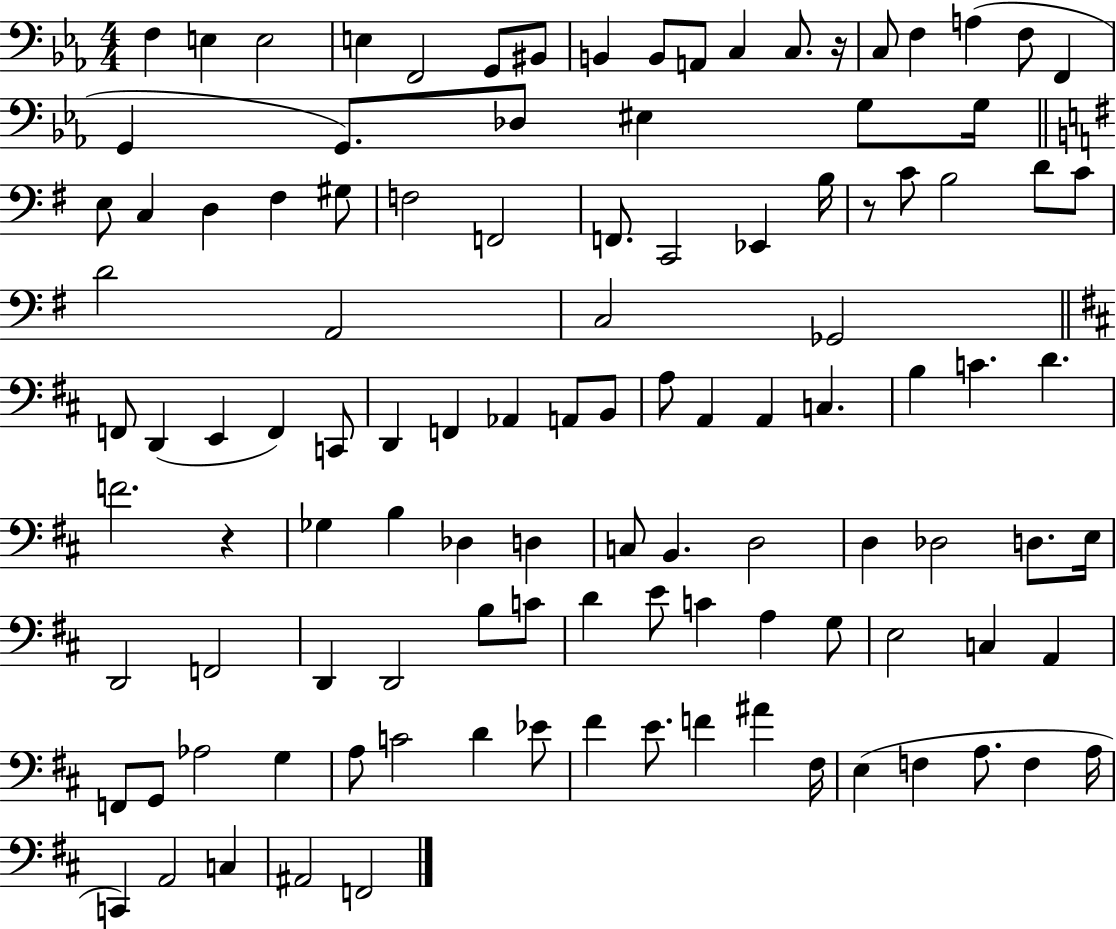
X:1
T:
M:4/4
L:1/8
K:Eb clef=bass
F,2 =E,2 =E,4 | =E,2 F,,4 G,, ^B,, | =B,,2 =B,, =A,, C,2 C,3/2 z/2 | C, F,2 (=A,2 F, F,,2 |
G,,2 G,,3/2) _D, ^E,2 G, G,/2 ||
K:G clef=bass
E, C,2 D,2 F,2 ^G, | =F,4 =F,,4 | =F,,3/2 C,,4 _E,,2 B,/2 | z C B,4 D C |
D4 A,,4 | C,4 _G,,4 ||
K:D clef=bass
=F,, (D,,2 E,,2 =F,,2) =C,, | D,,2 =F,,2 _A,,2 =A,, B,, | A, A,,2 A,,2 =C,3 | B,2 =C3 D3 |
=F6 z2 | _G,2 B,2 _D,2 =D,2 | =C, B,,3 D,4 | D,2 _D,4 =D,3/2 E,/2 |
D,,4 =F,,4 | D,,2 D,,4 B, =C | D2 E =C2 A,2 G, | E,4 =C,2 A,,2 |
=F,, G,, _A,4 G,2 | A, =C4 D2 _E | F2 E3/2 =F2 ^A2 ^F,/2 | (E,2 =F,2 A,3/2 =F,2 A,/2 |
=C,,2) A,,4 =C,2 | ^A,,4 =F,,4 |]